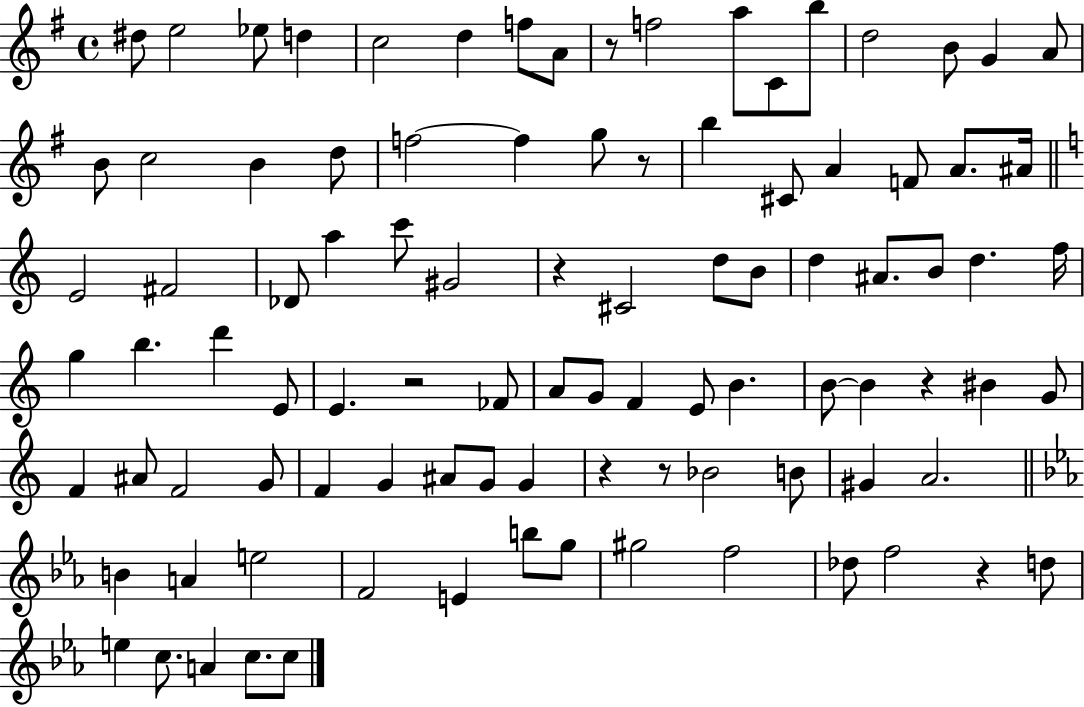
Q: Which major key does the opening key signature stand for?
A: G major